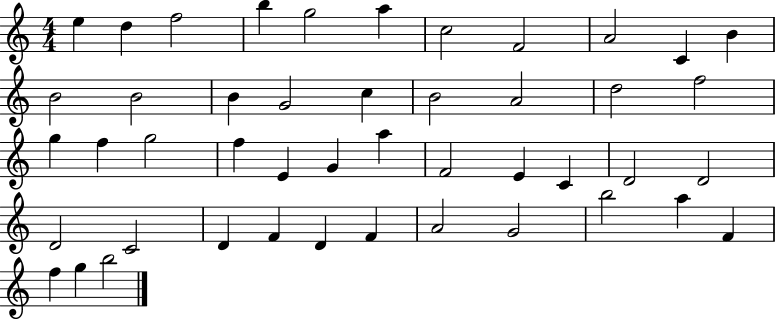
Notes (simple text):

E5/q D5/q F5/h B5/q G5/h A5/q C5/h F4/h A4/h C4/q B4/q B4/h B4/h B4/q G4/h C5/q B4/h A4/h D5/h F5/h G5/q F5/q G5/h F5/q E4/q G4/q A5/q F4/h E4/q C4/q D4/h D4/h D4/h C4/h D4/q F4/q D4/q F4/q A4/h G4/h B5/h A5/q F4/q F5/q G5/q B5/h